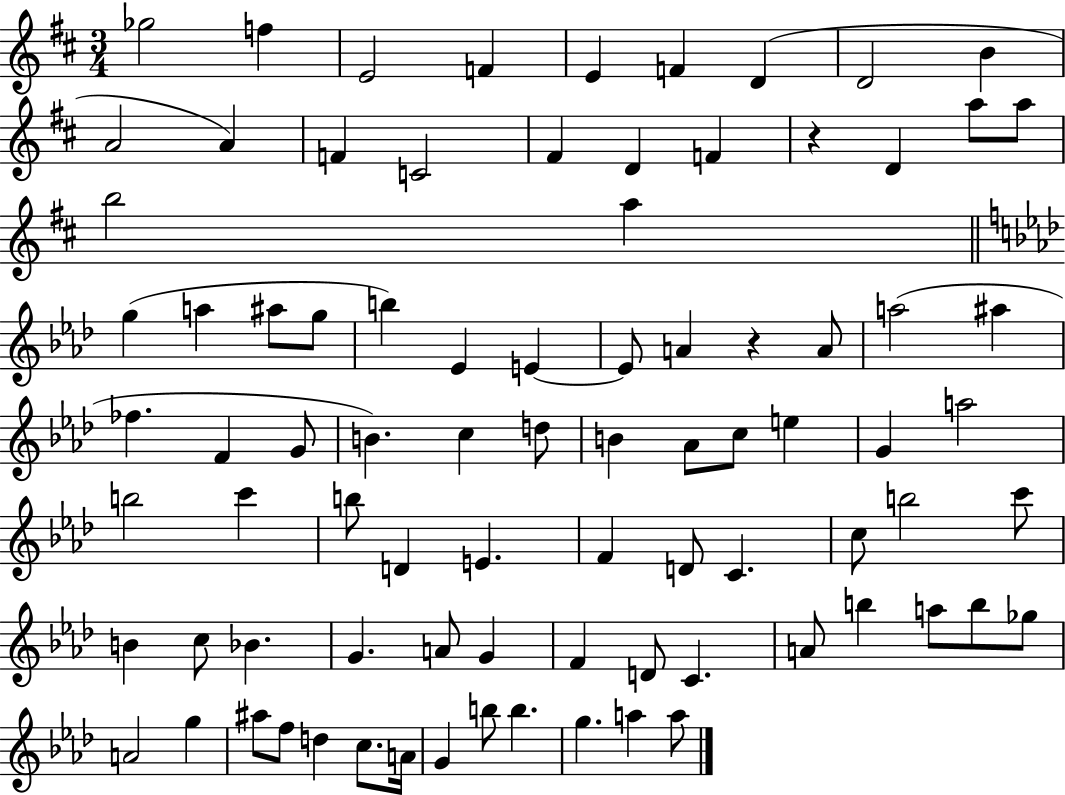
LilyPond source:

{
  \clef treble
  \numericTimeSignature
  \time 3/4
  \key d \major
  ges''2 f''4 | e'2 f'4 | e'4 f'4 d'4( | d'2 b'4 | \break a'2 a'4) | f'4 c'2 | fis'4 d'4 f'4 | r4 d'4 a''8 a''8 | \break b''2 a''4 | \bar "||" \break \key aes \major g''4( a''4 ais''8 g''8 | b''4) ees'4 e'4~ | e'8 a'4 r4 a'8 | a''2( ais''4 | \break fes''4. f'4 g'8 | b'4.) c''4 d''8 | b'4 aes'8 c''8 e''4 | g'4 a''2 | \break b''2 c'''4 | b''8 d'4 e'4. | f'4 d'8 c'4. | c''8 b''2 c'''8 | \break b'4 c''8 bes'4. | g'4. a'8 g'4 | f'4 d'8 c'4. | a'8 b''4 a''8 b''8 ges''8 | \break a'2 g''4 | ais''8 f''8 d''4 c''8. a'16 | g'4 b''8 b''4. | g''4. a''4 a''8 | \break \bar "|."
}